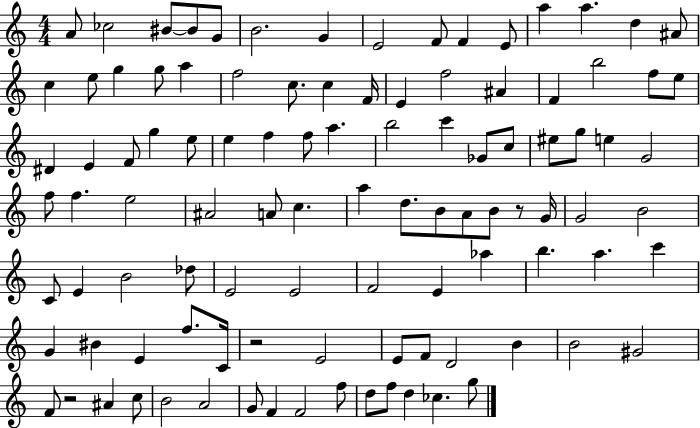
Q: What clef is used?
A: treble